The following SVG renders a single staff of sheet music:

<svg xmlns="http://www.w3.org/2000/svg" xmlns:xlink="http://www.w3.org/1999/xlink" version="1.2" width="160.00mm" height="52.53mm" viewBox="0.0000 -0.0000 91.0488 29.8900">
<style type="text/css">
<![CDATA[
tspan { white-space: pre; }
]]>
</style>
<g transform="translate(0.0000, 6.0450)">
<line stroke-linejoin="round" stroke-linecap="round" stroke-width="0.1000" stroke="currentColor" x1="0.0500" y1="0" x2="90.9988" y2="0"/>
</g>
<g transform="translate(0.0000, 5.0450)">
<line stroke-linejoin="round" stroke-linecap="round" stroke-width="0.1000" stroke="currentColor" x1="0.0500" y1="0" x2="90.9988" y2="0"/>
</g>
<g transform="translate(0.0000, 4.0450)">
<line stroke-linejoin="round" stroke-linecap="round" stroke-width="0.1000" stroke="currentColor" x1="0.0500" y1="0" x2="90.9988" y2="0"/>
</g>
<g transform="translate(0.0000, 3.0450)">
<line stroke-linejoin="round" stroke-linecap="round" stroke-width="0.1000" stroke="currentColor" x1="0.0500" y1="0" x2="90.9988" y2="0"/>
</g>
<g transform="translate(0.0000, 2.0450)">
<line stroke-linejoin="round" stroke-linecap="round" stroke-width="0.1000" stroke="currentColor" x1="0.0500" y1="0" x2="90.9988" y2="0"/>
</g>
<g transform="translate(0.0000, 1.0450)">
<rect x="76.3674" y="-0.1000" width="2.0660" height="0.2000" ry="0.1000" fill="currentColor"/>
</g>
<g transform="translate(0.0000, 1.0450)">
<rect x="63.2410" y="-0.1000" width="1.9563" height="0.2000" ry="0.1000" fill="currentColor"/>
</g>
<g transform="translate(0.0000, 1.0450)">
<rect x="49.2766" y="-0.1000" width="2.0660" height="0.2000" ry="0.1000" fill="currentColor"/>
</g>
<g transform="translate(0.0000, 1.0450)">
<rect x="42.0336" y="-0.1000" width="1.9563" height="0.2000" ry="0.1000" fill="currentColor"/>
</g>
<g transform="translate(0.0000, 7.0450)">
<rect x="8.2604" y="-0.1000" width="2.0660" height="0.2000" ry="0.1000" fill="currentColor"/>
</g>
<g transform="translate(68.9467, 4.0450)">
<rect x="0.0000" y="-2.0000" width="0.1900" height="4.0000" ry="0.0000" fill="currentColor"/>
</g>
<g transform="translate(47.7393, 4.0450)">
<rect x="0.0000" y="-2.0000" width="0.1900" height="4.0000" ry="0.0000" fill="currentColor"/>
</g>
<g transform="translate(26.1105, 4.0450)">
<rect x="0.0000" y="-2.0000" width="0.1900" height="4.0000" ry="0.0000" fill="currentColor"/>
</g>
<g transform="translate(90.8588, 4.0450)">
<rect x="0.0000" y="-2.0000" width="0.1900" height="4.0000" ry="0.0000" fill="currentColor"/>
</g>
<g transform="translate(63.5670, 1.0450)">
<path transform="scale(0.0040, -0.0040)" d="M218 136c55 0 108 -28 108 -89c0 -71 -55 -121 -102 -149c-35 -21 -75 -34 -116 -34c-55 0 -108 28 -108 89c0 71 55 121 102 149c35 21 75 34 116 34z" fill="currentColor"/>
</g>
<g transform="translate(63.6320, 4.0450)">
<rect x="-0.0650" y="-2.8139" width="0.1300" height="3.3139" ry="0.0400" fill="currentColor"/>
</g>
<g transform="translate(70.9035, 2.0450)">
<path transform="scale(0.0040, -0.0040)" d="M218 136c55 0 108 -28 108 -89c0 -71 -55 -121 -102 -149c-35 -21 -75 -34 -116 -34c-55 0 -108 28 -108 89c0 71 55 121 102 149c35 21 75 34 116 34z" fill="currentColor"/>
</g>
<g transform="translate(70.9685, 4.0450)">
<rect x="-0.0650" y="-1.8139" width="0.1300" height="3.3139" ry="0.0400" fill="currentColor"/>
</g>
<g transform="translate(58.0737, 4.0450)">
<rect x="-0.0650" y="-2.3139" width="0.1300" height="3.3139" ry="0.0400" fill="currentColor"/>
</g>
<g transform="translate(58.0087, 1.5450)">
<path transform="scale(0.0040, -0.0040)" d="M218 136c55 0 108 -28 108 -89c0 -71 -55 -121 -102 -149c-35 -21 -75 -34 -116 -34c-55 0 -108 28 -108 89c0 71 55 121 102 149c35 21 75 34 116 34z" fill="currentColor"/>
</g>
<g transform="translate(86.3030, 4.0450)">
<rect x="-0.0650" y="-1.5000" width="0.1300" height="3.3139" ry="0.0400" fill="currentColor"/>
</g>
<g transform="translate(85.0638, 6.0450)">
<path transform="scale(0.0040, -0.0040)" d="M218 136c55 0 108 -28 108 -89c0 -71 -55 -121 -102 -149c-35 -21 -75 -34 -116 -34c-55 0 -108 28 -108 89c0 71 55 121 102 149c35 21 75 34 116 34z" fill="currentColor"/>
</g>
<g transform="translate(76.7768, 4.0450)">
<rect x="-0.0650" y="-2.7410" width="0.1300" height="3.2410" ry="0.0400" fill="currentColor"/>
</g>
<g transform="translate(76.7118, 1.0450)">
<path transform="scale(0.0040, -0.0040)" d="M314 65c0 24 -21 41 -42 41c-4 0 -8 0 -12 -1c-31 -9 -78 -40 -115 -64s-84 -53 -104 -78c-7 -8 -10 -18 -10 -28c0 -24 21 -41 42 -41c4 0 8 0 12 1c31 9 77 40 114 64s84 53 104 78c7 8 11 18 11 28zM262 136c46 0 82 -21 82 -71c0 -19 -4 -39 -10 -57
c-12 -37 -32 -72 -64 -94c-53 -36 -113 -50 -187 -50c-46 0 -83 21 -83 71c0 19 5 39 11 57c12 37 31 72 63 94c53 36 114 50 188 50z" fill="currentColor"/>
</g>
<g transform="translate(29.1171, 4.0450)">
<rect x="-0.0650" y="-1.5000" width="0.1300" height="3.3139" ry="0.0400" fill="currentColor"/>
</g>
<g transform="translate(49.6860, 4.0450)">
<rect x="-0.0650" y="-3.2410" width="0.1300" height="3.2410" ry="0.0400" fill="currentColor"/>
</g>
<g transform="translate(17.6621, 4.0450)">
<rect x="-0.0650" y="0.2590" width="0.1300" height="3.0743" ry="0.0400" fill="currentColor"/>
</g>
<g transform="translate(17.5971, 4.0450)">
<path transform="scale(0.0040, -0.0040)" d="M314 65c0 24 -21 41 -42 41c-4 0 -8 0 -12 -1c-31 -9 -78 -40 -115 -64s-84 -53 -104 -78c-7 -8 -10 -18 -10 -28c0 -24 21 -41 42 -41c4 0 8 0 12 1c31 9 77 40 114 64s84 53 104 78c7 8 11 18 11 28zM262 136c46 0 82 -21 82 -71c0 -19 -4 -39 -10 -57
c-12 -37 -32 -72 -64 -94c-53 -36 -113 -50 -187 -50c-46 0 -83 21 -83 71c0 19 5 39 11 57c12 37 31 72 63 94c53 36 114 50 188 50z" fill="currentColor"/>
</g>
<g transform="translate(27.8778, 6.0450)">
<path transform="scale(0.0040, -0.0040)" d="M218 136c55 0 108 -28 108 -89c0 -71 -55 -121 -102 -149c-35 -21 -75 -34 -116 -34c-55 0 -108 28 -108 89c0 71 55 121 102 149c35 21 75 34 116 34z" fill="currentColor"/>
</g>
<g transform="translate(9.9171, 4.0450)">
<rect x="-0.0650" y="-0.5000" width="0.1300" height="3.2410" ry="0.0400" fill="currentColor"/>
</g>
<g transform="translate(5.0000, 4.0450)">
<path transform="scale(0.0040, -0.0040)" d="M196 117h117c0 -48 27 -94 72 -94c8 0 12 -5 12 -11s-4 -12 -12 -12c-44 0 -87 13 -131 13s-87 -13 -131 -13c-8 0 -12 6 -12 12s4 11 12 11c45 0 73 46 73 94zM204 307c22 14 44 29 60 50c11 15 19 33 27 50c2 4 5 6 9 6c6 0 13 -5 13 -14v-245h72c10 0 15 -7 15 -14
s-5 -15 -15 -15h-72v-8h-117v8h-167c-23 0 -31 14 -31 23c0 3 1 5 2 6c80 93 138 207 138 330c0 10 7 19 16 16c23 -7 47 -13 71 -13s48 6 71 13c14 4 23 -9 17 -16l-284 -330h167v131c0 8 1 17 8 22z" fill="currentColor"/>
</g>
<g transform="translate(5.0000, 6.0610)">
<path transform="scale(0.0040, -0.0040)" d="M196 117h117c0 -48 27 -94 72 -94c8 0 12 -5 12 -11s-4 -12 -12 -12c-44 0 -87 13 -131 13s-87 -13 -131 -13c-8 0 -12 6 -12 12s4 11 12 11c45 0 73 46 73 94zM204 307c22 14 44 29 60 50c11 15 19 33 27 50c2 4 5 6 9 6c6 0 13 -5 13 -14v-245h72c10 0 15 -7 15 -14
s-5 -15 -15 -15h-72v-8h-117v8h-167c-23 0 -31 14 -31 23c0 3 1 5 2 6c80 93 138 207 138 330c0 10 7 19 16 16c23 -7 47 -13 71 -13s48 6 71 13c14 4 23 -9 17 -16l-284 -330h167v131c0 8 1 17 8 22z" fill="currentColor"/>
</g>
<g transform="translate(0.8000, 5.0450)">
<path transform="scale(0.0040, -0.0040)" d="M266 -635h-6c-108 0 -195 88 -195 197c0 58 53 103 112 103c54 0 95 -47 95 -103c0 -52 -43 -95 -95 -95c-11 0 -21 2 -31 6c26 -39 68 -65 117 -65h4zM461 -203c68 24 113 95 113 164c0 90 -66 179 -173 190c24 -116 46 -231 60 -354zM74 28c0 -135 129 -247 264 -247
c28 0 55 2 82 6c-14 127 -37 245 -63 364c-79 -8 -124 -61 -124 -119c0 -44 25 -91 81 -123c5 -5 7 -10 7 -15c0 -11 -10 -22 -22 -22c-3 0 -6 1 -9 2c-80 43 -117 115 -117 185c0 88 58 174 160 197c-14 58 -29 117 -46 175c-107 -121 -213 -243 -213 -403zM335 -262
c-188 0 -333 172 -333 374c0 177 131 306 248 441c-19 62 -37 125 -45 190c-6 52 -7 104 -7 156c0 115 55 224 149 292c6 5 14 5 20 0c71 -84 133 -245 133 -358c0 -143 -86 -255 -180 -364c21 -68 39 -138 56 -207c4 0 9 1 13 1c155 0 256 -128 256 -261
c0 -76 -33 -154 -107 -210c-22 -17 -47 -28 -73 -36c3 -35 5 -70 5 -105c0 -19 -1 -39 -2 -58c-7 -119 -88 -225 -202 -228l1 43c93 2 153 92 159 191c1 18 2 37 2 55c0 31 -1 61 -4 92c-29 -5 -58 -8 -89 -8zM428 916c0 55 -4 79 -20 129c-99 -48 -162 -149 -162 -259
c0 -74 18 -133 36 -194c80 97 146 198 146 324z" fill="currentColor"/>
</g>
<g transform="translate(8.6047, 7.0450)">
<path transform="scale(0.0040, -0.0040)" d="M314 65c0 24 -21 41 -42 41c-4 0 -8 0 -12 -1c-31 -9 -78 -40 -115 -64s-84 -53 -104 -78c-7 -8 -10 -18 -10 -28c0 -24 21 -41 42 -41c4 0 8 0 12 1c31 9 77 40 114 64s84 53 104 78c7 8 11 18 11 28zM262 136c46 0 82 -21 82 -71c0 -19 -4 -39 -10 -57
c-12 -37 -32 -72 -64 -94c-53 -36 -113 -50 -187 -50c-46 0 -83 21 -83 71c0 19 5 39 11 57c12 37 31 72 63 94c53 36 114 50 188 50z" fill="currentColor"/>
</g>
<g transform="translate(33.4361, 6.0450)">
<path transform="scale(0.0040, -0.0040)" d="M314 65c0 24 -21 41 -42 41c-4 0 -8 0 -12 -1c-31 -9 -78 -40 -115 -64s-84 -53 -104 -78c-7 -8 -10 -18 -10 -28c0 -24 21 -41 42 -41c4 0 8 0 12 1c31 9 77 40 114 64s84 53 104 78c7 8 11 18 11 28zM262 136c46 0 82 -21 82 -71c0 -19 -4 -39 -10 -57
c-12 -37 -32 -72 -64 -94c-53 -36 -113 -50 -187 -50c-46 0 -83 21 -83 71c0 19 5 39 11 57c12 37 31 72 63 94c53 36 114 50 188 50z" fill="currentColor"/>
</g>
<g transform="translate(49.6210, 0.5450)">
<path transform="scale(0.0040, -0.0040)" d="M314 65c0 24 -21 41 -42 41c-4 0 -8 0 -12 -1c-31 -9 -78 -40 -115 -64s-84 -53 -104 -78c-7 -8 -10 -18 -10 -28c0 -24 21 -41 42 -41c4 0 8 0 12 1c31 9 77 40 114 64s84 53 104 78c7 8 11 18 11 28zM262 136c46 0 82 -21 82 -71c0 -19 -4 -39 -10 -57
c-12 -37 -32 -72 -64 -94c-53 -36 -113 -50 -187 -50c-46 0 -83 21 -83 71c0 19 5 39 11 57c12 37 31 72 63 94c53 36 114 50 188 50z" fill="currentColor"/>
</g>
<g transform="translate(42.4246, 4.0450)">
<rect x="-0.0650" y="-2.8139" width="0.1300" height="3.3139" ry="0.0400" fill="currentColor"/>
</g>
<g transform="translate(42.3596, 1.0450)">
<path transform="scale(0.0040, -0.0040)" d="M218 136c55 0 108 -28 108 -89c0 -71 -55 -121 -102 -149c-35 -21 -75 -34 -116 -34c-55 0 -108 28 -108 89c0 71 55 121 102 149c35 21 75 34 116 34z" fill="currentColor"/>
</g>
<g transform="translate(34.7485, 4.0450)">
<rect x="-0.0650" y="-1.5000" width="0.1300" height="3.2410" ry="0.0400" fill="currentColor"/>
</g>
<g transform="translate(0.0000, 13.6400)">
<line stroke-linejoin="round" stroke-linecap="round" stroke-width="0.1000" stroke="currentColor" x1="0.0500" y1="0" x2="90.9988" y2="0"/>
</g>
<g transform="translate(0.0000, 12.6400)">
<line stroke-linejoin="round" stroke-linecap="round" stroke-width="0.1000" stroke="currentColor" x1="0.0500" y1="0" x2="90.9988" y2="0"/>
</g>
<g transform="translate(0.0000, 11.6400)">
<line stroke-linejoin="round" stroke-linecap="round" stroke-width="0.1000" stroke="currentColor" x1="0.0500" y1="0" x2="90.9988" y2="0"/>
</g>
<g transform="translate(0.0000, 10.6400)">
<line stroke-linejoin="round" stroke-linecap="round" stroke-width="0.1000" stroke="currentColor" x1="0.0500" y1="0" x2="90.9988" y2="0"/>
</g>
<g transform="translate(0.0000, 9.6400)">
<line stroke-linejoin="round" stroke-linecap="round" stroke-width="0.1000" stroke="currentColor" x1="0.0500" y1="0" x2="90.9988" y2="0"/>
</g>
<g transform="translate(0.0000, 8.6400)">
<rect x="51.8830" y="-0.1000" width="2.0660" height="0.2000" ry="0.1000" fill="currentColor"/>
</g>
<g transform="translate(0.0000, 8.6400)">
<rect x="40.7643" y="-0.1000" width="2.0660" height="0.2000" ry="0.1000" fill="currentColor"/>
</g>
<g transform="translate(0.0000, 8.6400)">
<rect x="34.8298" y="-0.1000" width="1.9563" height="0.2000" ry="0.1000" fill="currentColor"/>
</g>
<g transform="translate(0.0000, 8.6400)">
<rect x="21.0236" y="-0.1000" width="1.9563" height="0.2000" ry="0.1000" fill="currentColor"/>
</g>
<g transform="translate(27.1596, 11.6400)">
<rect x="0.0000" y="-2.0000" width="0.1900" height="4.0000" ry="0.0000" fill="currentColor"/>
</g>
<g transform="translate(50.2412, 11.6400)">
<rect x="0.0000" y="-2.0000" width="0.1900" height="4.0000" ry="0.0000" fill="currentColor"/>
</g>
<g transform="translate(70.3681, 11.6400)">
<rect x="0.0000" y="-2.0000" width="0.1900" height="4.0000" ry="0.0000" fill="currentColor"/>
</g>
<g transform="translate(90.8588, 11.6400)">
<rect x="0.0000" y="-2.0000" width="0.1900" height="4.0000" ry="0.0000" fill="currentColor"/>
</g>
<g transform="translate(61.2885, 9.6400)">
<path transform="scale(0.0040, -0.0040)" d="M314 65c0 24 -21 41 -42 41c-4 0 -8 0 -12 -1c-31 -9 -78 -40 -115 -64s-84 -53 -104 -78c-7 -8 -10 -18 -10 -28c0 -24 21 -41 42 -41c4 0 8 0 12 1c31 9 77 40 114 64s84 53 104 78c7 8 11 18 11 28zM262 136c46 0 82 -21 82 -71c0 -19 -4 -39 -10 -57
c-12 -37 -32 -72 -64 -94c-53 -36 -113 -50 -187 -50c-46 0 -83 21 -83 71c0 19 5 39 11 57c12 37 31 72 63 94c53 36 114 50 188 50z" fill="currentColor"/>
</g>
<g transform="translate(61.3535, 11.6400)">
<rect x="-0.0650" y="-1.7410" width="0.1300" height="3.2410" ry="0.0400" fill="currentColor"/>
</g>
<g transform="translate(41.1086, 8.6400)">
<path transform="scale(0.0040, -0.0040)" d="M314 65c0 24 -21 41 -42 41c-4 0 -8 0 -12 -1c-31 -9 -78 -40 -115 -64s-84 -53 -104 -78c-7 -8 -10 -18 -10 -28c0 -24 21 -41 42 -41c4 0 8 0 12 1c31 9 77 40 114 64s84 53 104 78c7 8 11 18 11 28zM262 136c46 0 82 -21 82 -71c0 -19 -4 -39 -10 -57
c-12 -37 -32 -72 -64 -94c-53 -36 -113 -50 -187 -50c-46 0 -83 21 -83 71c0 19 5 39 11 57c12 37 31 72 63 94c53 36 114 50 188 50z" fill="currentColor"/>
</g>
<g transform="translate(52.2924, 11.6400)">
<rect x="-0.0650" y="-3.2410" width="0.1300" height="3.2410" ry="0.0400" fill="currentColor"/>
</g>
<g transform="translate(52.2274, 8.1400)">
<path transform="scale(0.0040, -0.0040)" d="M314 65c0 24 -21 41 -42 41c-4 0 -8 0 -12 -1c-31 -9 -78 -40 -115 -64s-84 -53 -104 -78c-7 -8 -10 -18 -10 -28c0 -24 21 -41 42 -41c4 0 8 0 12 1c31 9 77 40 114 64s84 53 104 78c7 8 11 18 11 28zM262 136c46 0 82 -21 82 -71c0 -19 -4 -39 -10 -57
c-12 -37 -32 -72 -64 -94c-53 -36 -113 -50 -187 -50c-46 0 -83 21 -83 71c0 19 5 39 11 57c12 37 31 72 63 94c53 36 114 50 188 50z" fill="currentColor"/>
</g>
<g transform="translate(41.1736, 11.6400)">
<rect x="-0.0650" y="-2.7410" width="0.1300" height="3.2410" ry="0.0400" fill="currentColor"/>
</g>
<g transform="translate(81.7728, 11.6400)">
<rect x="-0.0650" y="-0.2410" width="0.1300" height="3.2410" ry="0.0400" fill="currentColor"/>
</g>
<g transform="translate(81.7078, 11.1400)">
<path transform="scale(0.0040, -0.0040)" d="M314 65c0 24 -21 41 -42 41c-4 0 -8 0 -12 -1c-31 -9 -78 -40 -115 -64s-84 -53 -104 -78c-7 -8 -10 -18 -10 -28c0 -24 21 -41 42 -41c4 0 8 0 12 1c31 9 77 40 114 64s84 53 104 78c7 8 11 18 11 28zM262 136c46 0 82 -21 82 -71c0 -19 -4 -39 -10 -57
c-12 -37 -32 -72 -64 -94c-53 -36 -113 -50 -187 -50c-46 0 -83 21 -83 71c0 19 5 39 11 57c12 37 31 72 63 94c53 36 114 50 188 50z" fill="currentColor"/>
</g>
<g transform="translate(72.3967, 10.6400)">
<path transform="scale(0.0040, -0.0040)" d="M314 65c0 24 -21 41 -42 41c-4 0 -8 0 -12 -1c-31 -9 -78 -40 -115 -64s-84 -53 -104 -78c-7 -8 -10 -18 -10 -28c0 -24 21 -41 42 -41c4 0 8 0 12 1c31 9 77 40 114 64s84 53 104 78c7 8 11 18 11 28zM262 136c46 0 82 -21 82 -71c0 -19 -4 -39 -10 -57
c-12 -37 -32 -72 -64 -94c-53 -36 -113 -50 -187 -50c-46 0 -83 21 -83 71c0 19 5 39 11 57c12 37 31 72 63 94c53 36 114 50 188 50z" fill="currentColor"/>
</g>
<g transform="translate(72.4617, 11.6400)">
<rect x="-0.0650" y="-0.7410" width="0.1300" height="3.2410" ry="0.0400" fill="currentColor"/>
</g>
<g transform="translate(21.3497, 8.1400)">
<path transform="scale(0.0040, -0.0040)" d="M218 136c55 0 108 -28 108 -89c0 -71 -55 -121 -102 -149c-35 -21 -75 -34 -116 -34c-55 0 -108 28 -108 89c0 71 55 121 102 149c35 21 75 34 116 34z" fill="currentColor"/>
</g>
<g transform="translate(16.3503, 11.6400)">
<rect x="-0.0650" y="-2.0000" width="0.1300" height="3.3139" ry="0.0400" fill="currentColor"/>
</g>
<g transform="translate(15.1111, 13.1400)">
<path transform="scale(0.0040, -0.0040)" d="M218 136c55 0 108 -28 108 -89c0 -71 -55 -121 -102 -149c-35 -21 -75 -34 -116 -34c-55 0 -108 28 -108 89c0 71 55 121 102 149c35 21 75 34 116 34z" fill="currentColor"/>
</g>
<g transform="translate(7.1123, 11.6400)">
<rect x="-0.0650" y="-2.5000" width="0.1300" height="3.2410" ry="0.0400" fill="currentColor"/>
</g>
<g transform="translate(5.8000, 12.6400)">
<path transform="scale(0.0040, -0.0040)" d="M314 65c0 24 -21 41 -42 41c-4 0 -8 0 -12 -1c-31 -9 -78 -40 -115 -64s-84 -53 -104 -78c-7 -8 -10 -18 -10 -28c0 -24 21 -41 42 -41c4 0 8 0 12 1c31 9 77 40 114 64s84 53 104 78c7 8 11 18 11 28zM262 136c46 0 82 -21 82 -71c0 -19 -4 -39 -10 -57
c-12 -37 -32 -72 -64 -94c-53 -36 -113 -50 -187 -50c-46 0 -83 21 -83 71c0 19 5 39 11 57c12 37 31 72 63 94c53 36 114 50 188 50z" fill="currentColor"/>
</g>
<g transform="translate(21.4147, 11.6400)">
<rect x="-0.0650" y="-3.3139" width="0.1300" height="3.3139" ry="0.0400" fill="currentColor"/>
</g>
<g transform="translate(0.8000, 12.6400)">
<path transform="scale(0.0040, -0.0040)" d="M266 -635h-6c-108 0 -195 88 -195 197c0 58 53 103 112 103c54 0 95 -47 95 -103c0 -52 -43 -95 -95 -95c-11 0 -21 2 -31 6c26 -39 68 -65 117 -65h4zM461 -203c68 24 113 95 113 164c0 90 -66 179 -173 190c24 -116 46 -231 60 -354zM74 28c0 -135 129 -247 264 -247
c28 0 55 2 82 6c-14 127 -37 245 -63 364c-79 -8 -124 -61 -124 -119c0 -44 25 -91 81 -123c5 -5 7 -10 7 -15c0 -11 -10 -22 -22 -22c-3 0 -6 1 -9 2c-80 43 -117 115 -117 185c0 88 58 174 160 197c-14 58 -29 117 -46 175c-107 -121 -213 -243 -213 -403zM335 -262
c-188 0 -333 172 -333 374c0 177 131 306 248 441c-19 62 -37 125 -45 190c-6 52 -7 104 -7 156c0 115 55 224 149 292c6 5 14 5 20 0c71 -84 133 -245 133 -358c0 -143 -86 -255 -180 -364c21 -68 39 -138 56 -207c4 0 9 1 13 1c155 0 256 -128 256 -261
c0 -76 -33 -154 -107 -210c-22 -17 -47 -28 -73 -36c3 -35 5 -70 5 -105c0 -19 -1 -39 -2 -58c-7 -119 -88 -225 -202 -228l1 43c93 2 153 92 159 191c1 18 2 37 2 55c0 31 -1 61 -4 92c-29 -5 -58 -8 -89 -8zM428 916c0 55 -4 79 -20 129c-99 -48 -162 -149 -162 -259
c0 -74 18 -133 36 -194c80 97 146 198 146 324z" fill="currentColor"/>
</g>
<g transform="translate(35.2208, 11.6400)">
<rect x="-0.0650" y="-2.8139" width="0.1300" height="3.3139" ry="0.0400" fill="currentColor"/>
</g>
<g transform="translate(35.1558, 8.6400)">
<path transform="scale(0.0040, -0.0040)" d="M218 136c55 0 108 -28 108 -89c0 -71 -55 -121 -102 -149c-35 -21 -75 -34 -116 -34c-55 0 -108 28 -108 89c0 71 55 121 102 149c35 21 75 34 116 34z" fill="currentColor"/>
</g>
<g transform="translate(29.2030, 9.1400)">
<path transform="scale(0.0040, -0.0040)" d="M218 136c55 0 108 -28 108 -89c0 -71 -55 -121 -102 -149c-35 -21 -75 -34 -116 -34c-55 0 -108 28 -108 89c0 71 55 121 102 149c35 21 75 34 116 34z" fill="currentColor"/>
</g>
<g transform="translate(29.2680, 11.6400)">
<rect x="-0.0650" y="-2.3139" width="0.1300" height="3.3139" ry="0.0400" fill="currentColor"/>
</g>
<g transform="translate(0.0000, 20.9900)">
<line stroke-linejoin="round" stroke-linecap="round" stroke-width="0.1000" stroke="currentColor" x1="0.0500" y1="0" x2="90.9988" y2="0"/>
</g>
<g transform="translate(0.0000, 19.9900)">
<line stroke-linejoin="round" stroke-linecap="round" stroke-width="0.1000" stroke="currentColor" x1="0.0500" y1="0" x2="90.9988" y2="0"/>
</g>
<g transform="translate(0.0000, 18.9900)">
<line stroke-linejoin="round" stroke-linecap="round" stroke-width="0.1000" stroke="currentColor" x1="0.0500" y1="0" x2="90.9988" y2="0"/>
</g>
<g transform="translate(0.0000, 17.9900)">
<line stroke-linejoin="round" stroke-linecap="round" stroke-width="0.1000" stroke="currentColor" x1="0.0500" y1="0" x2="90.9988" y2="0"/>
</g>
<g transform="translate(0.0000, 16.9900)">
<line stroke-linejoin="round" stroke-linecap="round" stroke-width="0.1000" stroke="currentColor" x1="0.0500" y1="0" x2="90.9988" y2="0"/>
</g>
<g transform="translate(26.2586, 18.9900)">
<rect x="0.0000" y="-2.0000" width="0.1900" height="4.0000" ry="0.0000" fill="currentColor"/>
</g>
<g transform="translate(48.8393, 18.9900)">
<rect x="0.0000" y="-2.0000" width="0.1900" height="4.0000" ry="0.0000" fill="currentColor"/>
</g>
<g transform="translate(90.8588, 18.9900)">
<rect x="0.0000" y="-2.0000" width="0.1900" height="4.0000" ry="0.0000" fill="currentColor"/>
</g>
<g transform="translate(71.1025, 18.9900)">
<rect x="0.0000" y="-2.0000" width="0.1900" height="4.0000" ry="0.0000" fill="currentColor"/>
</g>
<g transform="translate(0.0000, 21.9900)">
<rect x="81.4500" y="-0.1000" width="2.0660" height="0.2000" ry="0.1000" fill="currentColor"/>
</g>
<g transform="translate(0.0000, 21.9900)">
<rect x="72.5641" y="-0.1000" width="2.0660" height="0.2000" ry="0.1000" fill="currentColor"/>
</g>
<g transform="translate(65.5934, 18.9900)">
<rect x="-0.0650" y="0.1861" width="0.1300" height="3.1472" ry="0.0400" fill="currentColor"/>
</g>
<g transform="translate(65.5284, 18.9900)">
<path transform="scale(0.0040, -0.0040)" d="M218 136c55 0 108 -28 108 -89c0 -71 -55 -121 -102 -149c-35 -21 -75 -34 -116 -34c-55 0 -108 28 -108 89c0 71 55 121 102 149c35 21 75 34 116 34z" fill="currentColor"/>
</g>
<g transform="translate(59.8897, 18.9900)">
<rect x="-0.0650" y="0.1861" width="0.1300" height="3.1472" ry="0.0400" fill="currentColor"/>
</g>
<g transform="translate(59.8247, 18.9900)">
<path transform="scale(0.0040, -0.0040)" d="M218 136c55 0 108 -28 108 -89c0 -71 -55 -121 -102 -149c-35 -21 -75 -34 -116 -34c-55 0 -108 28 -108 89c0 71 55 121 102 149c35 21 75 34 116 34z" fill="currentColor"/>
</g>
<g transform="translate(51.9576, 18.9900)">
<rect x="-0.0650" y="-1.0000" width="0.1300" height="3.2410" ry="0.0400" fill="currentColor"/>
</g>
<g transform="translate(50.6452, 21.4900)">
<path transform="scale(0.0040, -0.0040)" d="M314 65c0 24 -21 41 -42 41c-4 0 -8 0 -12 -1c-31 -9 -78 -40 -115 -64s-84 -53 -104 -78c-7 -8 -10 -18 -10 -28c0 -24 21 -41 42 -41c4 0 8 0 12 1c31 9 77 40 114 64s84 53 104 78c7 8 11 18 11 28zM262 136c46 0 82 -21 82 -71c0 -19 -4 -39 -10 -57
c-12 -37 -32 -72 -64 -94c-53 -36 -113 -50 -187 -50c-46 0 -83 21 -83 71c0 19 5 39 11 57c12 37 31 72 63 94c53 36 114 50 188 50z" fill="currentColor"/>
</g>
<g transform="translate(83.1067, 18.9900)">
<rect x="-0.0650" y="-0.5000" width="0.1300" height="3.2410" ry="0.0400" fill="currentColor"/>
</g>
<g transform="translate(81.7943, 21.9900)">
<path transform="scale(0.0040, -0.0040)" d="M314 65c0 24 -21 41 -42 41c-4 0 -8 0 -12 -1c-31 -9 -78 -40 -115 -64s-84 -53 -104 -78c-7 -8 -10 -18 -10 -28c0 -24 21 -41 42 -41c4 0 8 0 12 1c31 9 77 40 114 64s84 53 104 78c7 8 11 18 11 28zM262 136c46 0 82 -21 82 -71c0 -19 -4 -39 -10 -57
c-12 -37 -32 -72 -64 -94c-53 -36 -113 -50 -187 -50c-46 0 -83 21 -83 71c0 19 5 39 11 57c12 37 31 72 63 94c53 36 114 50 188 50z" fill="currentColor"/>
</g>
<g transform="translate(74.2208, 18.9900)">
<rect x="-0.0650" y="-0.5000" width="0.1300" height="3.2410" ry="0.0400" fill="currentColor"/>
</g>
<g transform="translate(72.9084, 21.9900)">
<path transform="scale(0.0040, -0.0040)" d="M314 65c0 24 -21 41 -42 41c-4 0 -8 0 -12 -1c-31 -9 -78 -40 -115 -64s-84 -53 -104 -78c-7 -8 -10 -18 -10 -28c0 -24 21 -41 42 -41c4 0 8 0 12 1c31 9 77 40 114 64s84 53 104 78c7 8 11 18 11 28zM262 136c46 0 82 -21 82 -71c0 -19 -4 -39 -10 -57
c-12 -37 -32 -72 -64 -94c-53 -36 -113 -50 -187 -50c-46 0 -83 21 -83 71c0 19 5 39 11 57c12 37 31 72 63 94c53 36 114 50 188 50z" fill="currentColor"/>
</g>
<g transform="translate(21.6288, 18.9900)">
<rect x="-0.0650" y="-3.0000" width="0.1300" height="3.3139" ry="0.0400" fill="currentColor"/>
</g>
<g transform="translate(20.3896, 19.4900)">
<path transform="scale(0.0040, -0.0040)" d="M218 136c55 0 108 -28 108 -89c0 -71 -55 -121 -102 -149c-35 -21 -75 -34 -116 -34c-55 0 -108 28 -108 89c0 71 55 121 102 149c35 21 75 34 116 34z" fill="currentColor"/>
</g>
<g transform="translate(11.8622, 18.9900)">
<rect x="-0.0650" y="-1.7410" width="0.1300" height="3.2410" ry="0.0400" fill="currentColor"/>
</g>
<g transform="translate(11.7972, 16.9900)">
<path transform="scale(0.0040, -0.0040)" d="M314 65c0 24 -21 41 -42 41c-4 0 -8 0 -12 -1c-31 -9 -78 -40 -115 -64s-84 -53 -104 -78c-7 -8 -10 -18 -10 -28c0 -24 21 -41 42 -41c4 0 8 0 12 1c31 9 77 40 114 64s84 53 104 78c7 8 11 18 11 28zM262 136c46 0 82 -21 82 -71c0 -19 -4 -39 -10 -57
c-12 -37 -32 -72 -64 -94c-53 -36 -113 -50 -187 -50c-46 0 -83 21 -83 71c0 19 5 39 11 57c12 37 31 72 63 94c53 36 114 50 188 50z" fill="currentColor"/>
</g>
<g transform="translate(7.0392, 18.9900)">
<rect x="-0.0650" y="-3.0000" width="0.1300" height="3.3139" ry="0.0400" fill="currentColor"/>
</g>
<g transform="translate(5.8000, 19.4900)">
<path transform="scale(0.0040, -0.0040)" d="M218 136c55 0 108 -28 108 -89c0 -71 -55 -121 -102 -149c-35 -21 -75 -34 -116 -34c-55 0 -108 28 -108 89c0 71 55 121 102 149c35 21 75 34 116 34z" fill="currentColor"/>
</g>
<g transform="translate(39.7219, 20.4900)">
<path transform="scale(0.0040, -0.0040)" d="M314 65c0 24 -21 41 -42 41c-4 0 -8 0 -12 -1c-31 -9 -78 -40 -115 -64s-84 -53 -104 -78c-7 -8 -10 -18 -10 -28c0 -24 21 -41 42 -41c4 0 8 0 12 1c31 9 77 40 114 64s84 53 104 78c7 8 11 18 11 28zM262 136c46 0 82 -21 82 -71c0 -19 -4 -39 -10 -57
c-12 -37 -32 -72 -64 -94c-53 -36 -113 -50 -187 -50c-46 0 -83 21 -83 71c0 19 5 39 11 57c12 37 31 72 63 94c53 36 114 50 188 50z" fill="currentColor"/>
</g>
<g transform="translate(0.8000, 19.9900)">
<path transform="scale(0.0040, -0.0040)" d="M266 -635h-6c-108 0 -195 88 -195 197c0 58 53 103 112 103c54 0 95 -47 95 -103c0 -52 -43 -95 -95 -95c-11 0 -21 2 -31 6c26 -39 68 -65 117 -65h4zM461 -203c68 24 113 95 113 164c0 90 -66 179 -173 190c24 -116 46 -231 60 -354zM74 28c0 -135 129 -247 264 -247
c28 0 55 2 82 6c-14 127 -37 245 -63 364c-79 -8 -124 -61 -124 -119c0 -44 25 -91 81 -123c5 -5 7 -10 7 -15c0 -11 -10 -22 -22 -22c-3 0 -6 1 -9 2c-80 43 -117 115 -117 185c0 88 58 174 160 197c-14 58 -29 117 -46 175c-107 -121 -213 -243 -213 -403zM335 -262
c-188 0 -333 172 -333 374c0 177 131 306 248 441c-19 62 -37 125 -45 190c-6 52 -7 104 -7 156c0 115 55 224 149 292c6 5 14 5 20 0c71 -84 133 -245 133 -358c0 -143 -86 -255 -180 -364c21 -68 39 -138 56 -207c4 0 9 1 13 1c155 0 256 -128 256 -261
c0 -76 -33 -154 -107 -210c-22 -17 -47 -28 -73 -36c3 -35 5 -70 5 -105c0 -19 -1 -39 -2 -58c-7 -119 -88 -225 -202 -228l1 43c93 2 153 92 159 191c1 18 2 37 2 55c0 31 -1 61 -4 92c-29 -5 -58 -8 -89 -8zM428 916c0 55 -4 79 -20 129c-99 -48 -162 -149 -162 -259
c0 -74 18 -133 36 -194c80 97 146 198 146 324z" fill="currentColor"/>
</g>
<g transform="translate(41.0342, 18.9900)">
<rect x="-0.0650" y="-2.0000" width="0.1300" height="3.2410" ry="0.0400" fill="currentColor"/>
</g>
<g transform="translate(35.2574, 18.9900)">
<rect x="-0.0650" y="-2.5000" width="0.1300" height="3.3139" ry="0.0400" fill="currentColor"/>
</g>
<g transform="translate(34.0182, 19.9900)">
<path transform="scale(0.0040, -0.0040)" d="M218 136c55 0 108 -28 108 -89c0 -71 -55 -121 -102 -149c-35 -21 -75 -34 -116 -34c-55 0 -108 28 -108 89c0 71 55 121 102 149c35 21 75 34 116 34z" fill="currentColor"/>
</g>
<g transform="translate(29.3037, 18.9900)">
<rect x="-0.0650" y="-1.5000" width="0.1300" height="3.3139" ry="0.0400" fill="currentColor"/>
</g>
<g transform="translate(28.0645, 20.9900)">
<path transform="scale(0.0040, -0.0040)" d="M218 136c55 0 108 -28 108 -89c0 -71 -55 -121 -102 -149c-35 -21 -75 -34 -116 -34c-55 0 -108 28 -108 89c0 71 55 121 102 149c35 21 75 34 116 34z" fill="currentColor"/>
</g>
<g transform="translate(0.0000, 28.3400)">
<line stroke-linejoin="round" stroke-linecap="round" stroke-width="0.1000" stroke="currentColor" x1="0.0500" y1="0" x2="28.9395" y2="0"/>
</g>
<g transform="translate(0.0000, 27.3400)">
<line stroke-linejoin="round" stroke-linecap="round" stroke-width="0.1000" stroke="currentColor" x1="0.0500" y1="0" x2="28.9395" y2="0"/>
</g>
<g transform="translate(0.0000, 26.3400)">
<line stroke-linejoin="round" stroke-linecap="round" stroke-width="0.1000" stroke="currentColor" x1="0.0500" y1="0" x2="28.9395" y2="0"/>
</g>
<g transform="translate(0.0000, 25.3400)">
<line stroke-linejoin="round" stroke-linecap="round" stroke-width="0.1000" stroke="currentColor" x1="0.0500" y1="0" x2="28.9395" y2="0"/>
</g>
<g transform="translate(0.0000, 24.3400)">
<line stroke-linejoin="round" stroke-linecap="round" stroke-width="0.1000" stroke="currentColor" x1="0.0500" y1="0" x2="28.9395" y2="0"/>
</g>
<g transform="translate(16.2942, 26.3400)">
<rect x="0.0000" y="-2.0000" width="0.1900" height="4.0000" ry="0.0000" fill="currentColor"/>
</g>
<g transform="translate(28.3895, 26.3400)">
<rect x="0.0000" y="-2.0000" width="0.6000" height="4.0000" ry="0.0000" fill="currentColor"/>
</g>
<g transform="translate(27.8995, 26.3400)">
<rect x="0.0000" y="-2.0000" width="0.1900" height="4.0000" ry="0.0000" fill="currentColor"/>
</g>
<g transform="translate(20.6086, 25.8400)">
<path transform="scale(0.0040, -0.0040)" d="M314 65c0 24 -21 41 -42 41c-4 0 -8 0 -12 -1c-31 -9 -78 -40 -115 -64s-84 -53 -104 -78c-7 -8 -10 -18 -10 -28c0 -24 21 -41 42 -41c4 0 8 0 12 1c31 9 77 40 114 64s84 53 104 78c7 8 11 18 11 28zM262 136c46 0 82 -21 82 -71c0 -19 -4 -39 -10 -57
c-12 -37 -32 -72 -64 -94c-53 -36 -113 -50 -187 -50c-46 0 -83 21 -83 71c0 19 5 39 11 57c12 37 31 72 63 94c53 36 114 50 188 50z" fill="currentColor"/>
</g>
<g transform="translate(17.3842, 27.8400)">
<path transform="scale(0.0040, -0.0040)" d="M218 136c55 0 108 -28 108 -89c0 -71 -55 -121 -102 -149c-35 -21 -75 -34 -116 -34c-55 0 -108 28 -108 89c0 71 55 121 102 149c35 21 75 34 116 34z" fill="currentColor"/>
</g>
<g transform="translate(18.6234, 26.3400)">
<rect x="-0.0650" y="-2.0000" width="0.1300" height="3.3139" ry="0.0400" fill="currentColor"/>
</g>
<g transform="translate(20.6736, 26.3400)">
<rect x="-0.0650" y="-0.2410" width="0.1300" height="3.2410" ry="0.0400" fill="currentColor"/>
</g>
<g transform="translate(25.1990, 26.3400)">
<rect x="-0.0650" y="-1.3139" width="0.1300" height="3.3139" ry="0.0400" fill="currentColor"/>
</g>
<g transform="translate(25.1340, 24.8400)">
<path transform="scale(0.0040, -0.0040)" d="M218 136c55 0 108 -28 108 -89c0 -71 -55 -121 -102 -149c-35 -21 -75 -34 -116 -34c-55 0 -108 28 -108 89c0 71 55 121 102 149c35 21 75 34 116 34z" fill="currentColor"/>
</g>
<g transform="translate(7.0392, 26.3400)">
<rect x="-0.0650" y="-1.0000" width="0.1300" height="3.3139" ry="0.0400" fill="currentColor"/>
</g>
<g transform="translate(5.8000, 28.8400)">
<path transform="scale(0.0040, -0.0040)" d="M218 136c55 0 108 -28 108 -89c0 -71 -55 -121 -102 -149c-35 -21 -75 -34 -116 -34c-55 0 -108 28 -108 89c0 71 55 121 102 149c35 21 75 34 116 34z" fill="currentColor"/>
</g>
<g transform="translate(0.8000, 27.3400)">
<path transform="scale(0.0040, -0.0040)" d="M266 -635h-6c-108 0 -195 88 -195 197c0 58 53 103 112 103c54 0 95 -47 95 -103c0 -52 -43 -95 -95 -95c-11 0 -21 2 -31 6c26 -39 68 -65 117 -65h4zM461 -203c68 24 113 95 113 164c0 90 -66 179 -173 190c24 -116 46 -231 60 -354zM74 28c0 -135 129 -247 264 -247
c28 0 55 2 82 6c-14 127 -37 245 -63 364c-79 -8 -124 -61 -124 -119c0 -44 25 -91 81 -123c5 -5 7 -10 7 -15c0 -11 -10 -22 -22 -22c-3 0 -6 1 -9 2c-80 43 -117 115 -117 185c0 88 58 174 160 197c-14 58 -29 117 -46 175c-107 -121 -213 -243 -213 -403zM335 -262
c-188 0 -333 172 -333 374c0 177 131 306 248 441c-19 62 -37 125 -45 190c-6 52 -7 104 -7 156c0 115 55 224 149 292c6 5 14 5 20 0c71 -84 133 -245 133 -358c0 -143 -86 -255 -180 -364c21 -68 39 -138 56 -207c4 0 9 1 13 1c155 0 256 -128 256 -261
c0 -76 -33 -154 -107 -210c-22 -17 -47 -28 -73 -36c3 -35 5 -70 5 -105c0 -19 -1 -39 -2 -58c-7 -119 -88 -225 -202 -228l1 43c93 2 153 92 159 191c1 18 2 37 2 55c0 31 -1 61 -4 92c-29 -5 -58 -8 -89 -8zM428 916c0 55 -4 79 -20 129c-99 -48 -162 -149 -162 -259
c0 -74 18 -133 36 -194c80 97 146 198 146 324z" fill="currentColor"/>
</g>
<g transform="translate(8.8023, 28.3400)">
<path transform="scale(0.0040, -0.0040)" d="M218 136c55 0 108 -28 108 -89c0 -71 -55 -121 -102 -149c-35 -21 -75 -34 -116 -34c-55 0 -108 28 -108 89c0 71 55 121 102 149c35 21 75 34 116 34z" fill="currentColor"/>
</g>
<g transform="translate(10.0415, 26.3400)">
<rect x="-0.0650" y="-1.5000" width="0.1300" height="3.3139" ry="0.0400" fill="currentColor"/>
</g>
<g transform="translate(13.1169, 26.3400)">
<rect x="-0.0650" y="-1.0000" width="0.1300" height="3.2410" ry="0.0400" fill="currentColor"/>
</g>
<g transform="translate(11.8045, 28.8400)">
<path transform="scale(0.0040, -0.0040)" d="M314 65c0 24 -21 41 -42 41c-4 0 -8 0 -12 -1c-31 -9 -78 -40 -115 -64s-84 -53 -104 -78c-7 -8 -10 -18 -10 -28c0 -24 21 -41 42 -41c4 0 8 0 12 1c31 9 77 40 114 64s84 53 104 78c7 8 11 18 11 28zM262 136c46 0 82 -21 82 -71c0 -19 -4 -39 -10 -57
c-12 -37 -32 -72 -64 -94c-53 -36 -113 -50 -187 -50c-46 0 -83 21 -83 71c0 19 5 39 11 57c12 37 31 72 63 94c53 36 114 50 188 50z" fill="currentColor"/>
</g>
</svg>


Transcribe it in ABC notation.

X:1
T:
M:4/4
L:1/8
K:C
C4 B4 | E2 E4 a2 | b4 g2 a2 | f2 a4 E2 |
G4 F2 b2 | g2 a2 a4 | b4 f4 | d4 c4 |
A2 f4 A2 | E2 G2 F4 | D4 B2 B2 | C4 C4 |
D2 E2 D4 | F2 c4 e2 |]